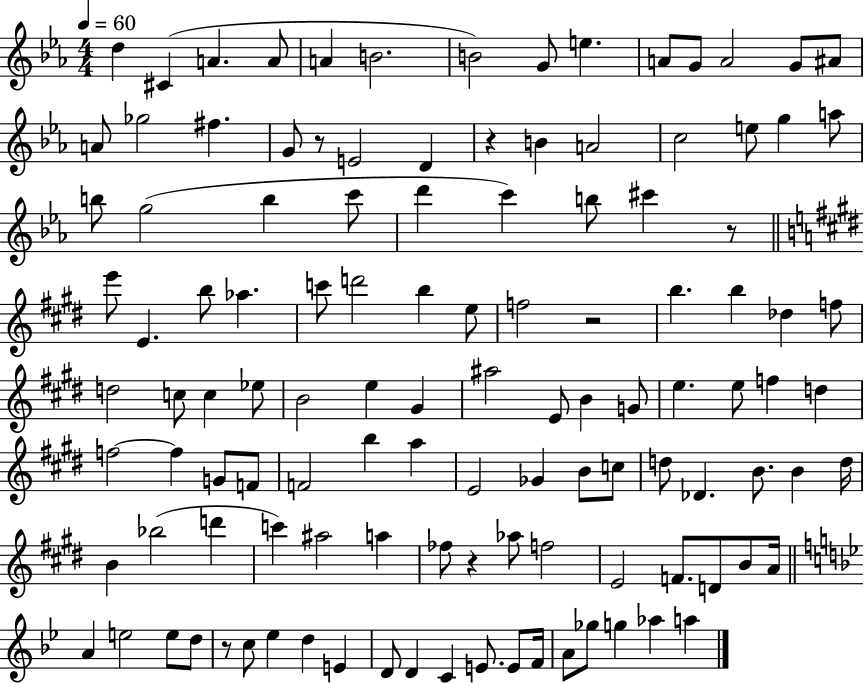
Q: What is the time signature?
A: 4/4